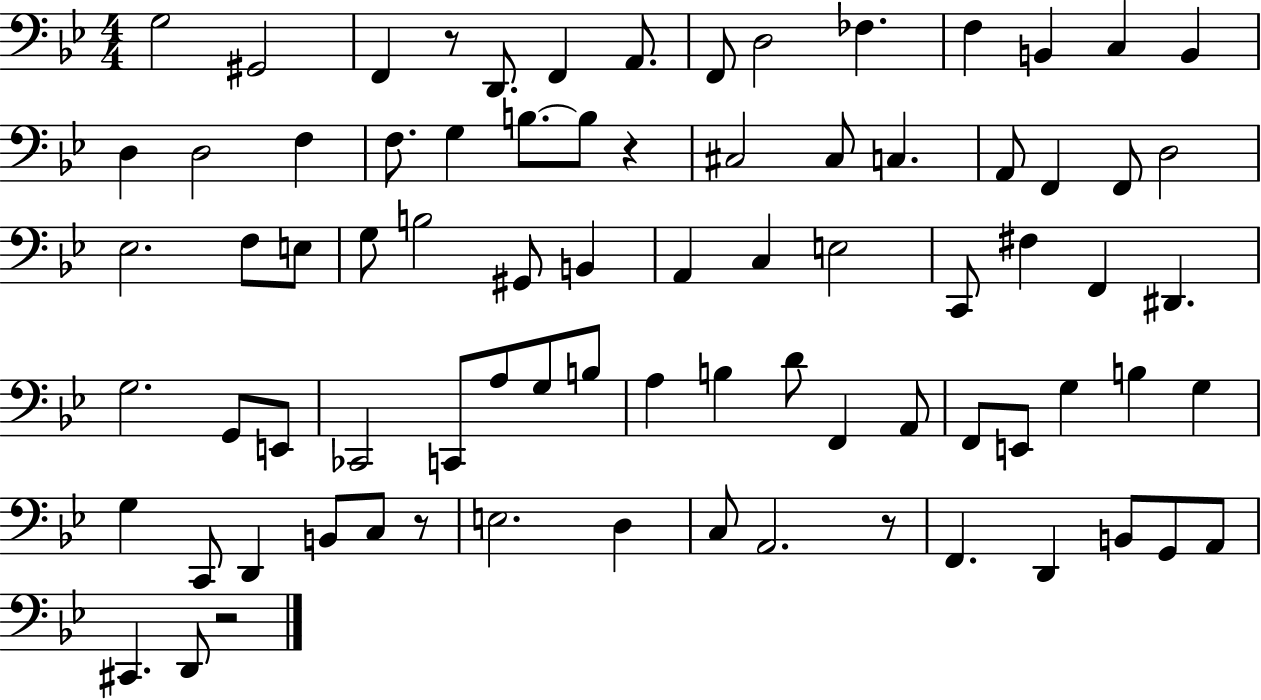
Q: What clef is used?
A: bass